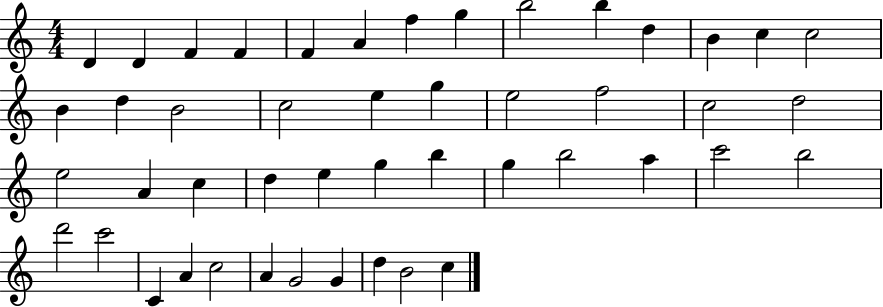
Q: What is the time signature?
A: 4/4